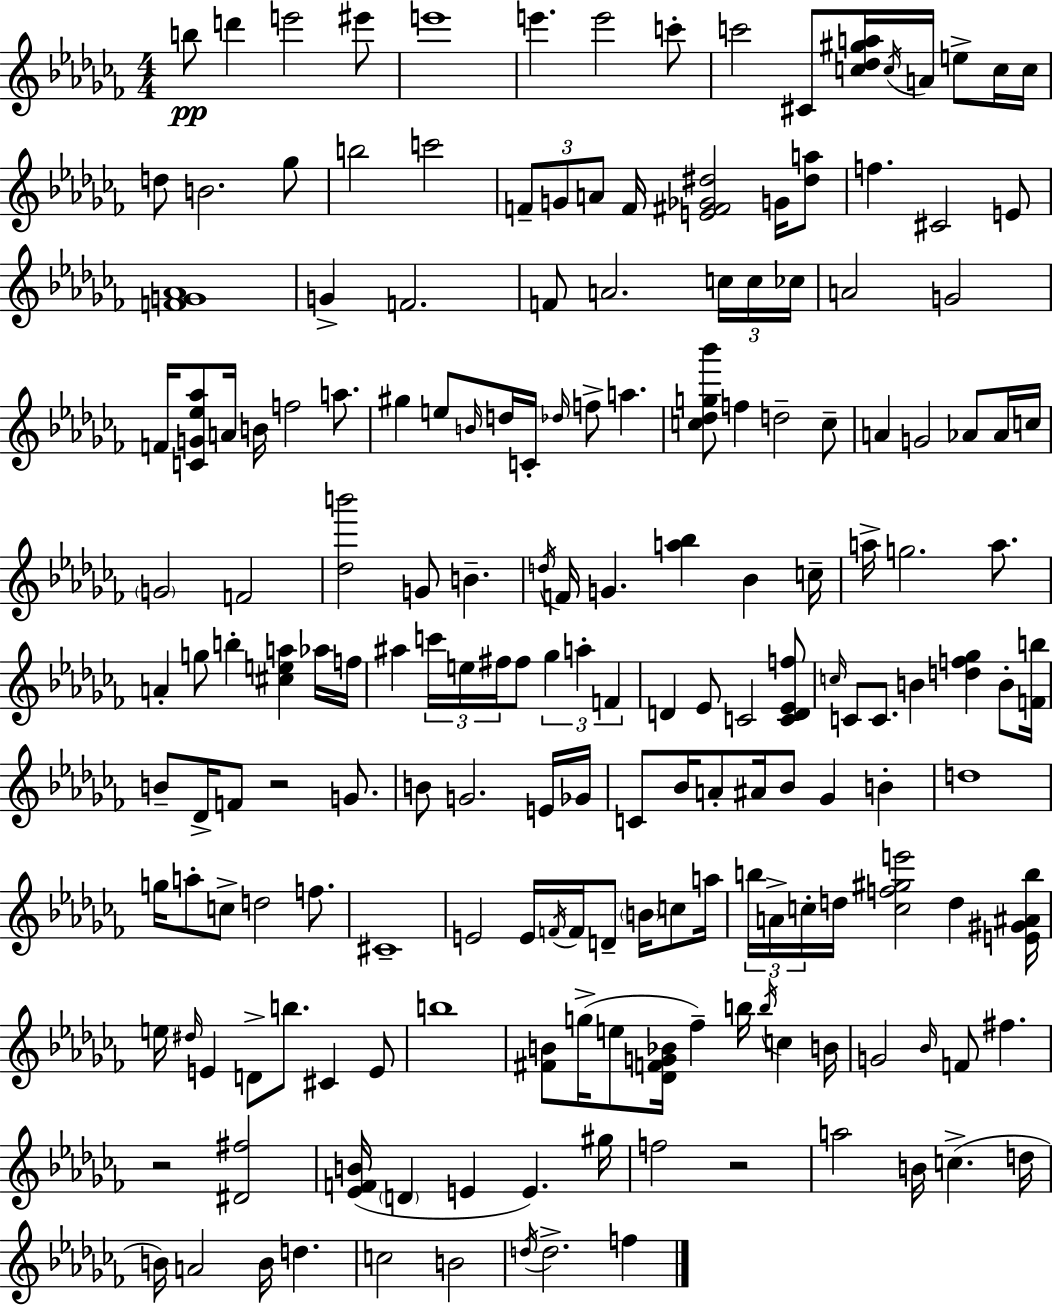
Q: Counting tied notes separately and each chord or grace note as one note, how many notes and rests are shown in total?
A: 184